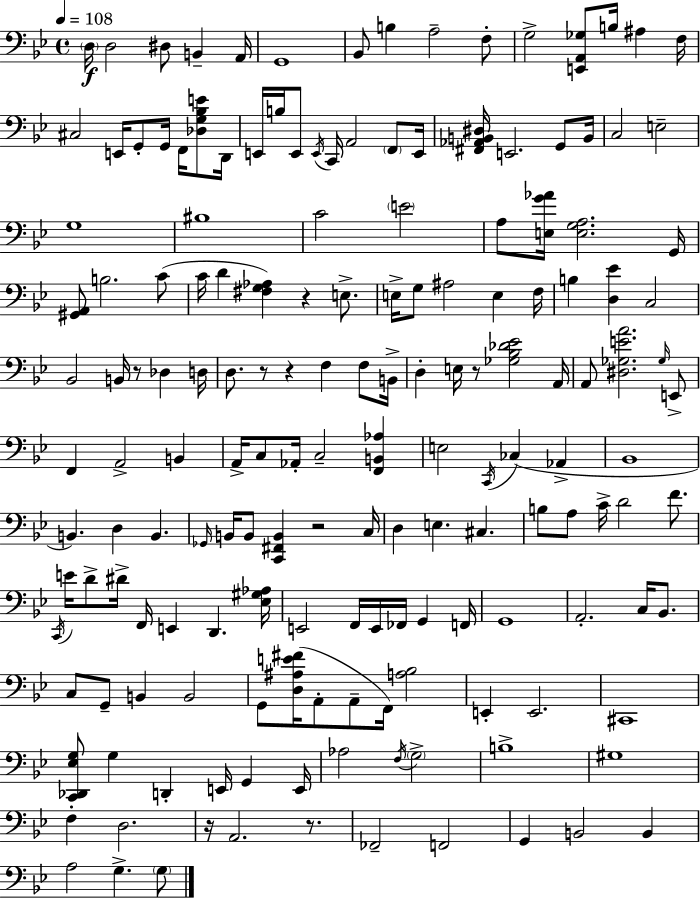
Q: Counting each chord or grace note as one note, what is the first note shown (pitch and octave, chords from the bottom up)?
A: D3